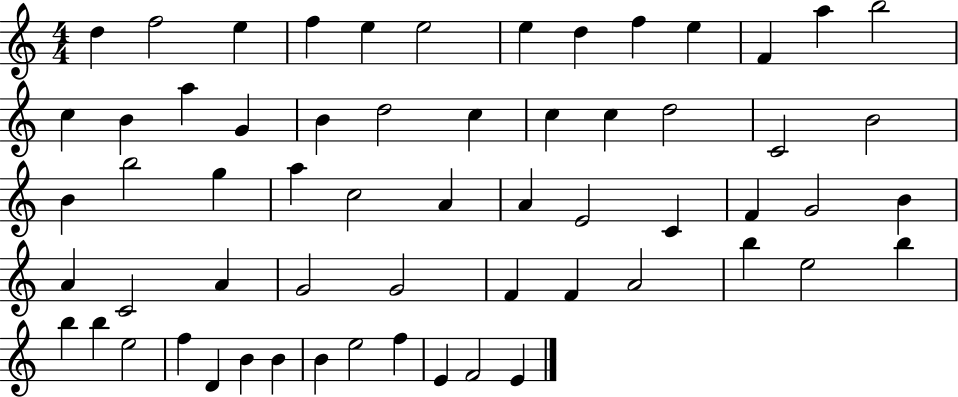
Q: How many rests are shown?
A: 0